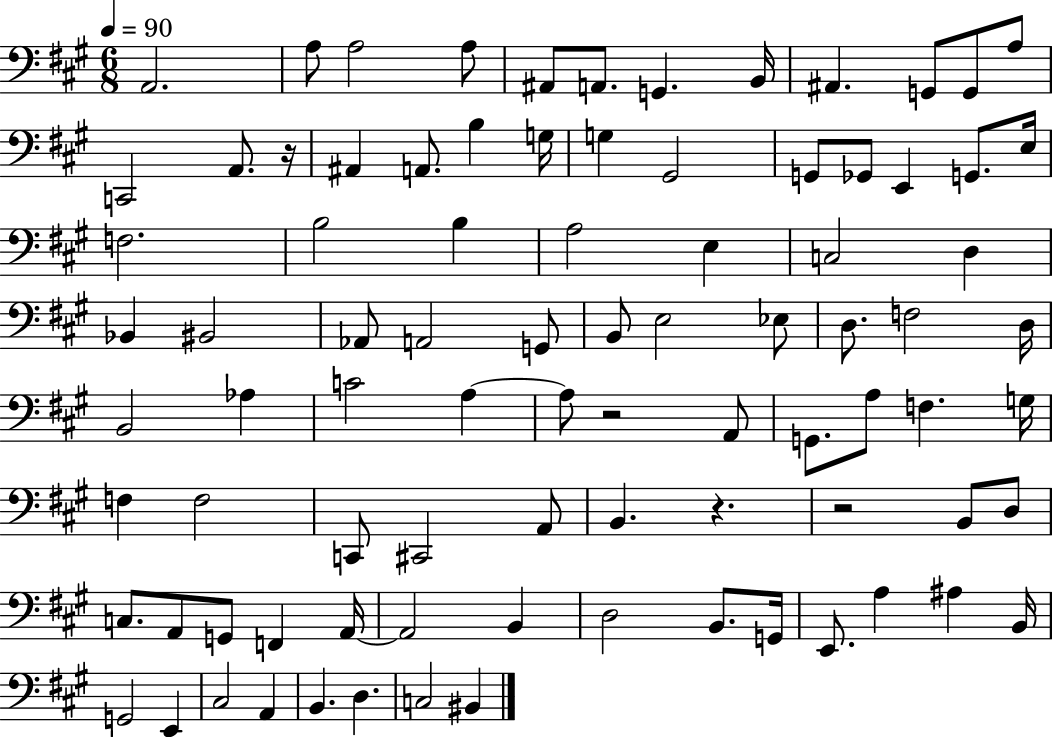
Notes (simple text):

A2/h. A3/e A3/h A3/e A#2/e A2/e. G2/q. B2/s A#2/q. G2/e G2/e A3/e C2/h A2/e. R/s A#2/q A2/e. B3/q G3/s G3/q G#2/h G2/e Gb2/e E2/q G2/e. E3/s F3/h. B3/h B3/q A3/h E3/q C3/h D3/q Bb2/q B#2/h Ab2/e A2/h G2/e B2/e E3/h Eb3/e D3/e. F3/h D3/s B2/h Ab3/q C4/h A3/q A3/e R/h A2/e G2/e. A3/e F3/q. G3/s F3/q F3/h C2/e C#2/h A2/e B2/q. R/q. R/h B2/e D3/e C3/e. A2/e G2/e F2/q A2/s A2/h B2/q D3/h B2/e. G2/s E2/e. A3/q A#3/q B2/s G2/h E2/q C#3/h A2/q B2/q. D3/q. C3/h B#2/q